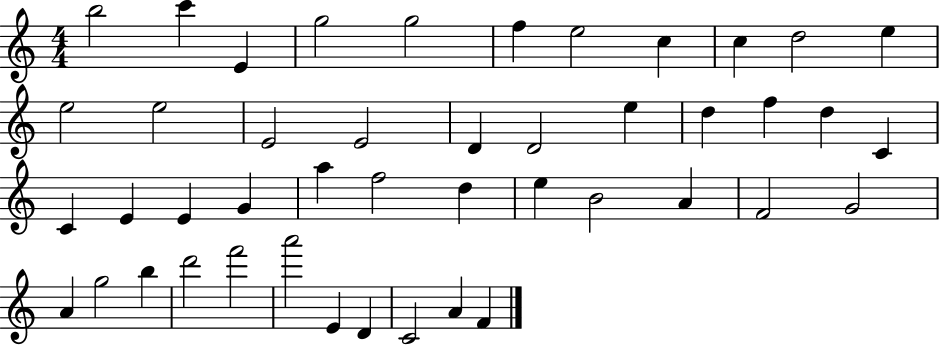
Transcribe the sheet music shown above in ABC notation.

X:1
T:
M:4/4
L:1/8
K:C
b4 c'2 E2 | g4 g4 | f2 e4 c2 | c2 d4 e2 |
e4 e4 | E4 E4 | D2 D4 e2 | d2 f2 d2 C2 |
C2 E2 E2 G2 | a2 f4 d2 | e2 B4 A2 | F4 G4 |
A2 g4 b2 | d'4 f'4 | a'4 E2 D2 | C4 A2 F2 |]